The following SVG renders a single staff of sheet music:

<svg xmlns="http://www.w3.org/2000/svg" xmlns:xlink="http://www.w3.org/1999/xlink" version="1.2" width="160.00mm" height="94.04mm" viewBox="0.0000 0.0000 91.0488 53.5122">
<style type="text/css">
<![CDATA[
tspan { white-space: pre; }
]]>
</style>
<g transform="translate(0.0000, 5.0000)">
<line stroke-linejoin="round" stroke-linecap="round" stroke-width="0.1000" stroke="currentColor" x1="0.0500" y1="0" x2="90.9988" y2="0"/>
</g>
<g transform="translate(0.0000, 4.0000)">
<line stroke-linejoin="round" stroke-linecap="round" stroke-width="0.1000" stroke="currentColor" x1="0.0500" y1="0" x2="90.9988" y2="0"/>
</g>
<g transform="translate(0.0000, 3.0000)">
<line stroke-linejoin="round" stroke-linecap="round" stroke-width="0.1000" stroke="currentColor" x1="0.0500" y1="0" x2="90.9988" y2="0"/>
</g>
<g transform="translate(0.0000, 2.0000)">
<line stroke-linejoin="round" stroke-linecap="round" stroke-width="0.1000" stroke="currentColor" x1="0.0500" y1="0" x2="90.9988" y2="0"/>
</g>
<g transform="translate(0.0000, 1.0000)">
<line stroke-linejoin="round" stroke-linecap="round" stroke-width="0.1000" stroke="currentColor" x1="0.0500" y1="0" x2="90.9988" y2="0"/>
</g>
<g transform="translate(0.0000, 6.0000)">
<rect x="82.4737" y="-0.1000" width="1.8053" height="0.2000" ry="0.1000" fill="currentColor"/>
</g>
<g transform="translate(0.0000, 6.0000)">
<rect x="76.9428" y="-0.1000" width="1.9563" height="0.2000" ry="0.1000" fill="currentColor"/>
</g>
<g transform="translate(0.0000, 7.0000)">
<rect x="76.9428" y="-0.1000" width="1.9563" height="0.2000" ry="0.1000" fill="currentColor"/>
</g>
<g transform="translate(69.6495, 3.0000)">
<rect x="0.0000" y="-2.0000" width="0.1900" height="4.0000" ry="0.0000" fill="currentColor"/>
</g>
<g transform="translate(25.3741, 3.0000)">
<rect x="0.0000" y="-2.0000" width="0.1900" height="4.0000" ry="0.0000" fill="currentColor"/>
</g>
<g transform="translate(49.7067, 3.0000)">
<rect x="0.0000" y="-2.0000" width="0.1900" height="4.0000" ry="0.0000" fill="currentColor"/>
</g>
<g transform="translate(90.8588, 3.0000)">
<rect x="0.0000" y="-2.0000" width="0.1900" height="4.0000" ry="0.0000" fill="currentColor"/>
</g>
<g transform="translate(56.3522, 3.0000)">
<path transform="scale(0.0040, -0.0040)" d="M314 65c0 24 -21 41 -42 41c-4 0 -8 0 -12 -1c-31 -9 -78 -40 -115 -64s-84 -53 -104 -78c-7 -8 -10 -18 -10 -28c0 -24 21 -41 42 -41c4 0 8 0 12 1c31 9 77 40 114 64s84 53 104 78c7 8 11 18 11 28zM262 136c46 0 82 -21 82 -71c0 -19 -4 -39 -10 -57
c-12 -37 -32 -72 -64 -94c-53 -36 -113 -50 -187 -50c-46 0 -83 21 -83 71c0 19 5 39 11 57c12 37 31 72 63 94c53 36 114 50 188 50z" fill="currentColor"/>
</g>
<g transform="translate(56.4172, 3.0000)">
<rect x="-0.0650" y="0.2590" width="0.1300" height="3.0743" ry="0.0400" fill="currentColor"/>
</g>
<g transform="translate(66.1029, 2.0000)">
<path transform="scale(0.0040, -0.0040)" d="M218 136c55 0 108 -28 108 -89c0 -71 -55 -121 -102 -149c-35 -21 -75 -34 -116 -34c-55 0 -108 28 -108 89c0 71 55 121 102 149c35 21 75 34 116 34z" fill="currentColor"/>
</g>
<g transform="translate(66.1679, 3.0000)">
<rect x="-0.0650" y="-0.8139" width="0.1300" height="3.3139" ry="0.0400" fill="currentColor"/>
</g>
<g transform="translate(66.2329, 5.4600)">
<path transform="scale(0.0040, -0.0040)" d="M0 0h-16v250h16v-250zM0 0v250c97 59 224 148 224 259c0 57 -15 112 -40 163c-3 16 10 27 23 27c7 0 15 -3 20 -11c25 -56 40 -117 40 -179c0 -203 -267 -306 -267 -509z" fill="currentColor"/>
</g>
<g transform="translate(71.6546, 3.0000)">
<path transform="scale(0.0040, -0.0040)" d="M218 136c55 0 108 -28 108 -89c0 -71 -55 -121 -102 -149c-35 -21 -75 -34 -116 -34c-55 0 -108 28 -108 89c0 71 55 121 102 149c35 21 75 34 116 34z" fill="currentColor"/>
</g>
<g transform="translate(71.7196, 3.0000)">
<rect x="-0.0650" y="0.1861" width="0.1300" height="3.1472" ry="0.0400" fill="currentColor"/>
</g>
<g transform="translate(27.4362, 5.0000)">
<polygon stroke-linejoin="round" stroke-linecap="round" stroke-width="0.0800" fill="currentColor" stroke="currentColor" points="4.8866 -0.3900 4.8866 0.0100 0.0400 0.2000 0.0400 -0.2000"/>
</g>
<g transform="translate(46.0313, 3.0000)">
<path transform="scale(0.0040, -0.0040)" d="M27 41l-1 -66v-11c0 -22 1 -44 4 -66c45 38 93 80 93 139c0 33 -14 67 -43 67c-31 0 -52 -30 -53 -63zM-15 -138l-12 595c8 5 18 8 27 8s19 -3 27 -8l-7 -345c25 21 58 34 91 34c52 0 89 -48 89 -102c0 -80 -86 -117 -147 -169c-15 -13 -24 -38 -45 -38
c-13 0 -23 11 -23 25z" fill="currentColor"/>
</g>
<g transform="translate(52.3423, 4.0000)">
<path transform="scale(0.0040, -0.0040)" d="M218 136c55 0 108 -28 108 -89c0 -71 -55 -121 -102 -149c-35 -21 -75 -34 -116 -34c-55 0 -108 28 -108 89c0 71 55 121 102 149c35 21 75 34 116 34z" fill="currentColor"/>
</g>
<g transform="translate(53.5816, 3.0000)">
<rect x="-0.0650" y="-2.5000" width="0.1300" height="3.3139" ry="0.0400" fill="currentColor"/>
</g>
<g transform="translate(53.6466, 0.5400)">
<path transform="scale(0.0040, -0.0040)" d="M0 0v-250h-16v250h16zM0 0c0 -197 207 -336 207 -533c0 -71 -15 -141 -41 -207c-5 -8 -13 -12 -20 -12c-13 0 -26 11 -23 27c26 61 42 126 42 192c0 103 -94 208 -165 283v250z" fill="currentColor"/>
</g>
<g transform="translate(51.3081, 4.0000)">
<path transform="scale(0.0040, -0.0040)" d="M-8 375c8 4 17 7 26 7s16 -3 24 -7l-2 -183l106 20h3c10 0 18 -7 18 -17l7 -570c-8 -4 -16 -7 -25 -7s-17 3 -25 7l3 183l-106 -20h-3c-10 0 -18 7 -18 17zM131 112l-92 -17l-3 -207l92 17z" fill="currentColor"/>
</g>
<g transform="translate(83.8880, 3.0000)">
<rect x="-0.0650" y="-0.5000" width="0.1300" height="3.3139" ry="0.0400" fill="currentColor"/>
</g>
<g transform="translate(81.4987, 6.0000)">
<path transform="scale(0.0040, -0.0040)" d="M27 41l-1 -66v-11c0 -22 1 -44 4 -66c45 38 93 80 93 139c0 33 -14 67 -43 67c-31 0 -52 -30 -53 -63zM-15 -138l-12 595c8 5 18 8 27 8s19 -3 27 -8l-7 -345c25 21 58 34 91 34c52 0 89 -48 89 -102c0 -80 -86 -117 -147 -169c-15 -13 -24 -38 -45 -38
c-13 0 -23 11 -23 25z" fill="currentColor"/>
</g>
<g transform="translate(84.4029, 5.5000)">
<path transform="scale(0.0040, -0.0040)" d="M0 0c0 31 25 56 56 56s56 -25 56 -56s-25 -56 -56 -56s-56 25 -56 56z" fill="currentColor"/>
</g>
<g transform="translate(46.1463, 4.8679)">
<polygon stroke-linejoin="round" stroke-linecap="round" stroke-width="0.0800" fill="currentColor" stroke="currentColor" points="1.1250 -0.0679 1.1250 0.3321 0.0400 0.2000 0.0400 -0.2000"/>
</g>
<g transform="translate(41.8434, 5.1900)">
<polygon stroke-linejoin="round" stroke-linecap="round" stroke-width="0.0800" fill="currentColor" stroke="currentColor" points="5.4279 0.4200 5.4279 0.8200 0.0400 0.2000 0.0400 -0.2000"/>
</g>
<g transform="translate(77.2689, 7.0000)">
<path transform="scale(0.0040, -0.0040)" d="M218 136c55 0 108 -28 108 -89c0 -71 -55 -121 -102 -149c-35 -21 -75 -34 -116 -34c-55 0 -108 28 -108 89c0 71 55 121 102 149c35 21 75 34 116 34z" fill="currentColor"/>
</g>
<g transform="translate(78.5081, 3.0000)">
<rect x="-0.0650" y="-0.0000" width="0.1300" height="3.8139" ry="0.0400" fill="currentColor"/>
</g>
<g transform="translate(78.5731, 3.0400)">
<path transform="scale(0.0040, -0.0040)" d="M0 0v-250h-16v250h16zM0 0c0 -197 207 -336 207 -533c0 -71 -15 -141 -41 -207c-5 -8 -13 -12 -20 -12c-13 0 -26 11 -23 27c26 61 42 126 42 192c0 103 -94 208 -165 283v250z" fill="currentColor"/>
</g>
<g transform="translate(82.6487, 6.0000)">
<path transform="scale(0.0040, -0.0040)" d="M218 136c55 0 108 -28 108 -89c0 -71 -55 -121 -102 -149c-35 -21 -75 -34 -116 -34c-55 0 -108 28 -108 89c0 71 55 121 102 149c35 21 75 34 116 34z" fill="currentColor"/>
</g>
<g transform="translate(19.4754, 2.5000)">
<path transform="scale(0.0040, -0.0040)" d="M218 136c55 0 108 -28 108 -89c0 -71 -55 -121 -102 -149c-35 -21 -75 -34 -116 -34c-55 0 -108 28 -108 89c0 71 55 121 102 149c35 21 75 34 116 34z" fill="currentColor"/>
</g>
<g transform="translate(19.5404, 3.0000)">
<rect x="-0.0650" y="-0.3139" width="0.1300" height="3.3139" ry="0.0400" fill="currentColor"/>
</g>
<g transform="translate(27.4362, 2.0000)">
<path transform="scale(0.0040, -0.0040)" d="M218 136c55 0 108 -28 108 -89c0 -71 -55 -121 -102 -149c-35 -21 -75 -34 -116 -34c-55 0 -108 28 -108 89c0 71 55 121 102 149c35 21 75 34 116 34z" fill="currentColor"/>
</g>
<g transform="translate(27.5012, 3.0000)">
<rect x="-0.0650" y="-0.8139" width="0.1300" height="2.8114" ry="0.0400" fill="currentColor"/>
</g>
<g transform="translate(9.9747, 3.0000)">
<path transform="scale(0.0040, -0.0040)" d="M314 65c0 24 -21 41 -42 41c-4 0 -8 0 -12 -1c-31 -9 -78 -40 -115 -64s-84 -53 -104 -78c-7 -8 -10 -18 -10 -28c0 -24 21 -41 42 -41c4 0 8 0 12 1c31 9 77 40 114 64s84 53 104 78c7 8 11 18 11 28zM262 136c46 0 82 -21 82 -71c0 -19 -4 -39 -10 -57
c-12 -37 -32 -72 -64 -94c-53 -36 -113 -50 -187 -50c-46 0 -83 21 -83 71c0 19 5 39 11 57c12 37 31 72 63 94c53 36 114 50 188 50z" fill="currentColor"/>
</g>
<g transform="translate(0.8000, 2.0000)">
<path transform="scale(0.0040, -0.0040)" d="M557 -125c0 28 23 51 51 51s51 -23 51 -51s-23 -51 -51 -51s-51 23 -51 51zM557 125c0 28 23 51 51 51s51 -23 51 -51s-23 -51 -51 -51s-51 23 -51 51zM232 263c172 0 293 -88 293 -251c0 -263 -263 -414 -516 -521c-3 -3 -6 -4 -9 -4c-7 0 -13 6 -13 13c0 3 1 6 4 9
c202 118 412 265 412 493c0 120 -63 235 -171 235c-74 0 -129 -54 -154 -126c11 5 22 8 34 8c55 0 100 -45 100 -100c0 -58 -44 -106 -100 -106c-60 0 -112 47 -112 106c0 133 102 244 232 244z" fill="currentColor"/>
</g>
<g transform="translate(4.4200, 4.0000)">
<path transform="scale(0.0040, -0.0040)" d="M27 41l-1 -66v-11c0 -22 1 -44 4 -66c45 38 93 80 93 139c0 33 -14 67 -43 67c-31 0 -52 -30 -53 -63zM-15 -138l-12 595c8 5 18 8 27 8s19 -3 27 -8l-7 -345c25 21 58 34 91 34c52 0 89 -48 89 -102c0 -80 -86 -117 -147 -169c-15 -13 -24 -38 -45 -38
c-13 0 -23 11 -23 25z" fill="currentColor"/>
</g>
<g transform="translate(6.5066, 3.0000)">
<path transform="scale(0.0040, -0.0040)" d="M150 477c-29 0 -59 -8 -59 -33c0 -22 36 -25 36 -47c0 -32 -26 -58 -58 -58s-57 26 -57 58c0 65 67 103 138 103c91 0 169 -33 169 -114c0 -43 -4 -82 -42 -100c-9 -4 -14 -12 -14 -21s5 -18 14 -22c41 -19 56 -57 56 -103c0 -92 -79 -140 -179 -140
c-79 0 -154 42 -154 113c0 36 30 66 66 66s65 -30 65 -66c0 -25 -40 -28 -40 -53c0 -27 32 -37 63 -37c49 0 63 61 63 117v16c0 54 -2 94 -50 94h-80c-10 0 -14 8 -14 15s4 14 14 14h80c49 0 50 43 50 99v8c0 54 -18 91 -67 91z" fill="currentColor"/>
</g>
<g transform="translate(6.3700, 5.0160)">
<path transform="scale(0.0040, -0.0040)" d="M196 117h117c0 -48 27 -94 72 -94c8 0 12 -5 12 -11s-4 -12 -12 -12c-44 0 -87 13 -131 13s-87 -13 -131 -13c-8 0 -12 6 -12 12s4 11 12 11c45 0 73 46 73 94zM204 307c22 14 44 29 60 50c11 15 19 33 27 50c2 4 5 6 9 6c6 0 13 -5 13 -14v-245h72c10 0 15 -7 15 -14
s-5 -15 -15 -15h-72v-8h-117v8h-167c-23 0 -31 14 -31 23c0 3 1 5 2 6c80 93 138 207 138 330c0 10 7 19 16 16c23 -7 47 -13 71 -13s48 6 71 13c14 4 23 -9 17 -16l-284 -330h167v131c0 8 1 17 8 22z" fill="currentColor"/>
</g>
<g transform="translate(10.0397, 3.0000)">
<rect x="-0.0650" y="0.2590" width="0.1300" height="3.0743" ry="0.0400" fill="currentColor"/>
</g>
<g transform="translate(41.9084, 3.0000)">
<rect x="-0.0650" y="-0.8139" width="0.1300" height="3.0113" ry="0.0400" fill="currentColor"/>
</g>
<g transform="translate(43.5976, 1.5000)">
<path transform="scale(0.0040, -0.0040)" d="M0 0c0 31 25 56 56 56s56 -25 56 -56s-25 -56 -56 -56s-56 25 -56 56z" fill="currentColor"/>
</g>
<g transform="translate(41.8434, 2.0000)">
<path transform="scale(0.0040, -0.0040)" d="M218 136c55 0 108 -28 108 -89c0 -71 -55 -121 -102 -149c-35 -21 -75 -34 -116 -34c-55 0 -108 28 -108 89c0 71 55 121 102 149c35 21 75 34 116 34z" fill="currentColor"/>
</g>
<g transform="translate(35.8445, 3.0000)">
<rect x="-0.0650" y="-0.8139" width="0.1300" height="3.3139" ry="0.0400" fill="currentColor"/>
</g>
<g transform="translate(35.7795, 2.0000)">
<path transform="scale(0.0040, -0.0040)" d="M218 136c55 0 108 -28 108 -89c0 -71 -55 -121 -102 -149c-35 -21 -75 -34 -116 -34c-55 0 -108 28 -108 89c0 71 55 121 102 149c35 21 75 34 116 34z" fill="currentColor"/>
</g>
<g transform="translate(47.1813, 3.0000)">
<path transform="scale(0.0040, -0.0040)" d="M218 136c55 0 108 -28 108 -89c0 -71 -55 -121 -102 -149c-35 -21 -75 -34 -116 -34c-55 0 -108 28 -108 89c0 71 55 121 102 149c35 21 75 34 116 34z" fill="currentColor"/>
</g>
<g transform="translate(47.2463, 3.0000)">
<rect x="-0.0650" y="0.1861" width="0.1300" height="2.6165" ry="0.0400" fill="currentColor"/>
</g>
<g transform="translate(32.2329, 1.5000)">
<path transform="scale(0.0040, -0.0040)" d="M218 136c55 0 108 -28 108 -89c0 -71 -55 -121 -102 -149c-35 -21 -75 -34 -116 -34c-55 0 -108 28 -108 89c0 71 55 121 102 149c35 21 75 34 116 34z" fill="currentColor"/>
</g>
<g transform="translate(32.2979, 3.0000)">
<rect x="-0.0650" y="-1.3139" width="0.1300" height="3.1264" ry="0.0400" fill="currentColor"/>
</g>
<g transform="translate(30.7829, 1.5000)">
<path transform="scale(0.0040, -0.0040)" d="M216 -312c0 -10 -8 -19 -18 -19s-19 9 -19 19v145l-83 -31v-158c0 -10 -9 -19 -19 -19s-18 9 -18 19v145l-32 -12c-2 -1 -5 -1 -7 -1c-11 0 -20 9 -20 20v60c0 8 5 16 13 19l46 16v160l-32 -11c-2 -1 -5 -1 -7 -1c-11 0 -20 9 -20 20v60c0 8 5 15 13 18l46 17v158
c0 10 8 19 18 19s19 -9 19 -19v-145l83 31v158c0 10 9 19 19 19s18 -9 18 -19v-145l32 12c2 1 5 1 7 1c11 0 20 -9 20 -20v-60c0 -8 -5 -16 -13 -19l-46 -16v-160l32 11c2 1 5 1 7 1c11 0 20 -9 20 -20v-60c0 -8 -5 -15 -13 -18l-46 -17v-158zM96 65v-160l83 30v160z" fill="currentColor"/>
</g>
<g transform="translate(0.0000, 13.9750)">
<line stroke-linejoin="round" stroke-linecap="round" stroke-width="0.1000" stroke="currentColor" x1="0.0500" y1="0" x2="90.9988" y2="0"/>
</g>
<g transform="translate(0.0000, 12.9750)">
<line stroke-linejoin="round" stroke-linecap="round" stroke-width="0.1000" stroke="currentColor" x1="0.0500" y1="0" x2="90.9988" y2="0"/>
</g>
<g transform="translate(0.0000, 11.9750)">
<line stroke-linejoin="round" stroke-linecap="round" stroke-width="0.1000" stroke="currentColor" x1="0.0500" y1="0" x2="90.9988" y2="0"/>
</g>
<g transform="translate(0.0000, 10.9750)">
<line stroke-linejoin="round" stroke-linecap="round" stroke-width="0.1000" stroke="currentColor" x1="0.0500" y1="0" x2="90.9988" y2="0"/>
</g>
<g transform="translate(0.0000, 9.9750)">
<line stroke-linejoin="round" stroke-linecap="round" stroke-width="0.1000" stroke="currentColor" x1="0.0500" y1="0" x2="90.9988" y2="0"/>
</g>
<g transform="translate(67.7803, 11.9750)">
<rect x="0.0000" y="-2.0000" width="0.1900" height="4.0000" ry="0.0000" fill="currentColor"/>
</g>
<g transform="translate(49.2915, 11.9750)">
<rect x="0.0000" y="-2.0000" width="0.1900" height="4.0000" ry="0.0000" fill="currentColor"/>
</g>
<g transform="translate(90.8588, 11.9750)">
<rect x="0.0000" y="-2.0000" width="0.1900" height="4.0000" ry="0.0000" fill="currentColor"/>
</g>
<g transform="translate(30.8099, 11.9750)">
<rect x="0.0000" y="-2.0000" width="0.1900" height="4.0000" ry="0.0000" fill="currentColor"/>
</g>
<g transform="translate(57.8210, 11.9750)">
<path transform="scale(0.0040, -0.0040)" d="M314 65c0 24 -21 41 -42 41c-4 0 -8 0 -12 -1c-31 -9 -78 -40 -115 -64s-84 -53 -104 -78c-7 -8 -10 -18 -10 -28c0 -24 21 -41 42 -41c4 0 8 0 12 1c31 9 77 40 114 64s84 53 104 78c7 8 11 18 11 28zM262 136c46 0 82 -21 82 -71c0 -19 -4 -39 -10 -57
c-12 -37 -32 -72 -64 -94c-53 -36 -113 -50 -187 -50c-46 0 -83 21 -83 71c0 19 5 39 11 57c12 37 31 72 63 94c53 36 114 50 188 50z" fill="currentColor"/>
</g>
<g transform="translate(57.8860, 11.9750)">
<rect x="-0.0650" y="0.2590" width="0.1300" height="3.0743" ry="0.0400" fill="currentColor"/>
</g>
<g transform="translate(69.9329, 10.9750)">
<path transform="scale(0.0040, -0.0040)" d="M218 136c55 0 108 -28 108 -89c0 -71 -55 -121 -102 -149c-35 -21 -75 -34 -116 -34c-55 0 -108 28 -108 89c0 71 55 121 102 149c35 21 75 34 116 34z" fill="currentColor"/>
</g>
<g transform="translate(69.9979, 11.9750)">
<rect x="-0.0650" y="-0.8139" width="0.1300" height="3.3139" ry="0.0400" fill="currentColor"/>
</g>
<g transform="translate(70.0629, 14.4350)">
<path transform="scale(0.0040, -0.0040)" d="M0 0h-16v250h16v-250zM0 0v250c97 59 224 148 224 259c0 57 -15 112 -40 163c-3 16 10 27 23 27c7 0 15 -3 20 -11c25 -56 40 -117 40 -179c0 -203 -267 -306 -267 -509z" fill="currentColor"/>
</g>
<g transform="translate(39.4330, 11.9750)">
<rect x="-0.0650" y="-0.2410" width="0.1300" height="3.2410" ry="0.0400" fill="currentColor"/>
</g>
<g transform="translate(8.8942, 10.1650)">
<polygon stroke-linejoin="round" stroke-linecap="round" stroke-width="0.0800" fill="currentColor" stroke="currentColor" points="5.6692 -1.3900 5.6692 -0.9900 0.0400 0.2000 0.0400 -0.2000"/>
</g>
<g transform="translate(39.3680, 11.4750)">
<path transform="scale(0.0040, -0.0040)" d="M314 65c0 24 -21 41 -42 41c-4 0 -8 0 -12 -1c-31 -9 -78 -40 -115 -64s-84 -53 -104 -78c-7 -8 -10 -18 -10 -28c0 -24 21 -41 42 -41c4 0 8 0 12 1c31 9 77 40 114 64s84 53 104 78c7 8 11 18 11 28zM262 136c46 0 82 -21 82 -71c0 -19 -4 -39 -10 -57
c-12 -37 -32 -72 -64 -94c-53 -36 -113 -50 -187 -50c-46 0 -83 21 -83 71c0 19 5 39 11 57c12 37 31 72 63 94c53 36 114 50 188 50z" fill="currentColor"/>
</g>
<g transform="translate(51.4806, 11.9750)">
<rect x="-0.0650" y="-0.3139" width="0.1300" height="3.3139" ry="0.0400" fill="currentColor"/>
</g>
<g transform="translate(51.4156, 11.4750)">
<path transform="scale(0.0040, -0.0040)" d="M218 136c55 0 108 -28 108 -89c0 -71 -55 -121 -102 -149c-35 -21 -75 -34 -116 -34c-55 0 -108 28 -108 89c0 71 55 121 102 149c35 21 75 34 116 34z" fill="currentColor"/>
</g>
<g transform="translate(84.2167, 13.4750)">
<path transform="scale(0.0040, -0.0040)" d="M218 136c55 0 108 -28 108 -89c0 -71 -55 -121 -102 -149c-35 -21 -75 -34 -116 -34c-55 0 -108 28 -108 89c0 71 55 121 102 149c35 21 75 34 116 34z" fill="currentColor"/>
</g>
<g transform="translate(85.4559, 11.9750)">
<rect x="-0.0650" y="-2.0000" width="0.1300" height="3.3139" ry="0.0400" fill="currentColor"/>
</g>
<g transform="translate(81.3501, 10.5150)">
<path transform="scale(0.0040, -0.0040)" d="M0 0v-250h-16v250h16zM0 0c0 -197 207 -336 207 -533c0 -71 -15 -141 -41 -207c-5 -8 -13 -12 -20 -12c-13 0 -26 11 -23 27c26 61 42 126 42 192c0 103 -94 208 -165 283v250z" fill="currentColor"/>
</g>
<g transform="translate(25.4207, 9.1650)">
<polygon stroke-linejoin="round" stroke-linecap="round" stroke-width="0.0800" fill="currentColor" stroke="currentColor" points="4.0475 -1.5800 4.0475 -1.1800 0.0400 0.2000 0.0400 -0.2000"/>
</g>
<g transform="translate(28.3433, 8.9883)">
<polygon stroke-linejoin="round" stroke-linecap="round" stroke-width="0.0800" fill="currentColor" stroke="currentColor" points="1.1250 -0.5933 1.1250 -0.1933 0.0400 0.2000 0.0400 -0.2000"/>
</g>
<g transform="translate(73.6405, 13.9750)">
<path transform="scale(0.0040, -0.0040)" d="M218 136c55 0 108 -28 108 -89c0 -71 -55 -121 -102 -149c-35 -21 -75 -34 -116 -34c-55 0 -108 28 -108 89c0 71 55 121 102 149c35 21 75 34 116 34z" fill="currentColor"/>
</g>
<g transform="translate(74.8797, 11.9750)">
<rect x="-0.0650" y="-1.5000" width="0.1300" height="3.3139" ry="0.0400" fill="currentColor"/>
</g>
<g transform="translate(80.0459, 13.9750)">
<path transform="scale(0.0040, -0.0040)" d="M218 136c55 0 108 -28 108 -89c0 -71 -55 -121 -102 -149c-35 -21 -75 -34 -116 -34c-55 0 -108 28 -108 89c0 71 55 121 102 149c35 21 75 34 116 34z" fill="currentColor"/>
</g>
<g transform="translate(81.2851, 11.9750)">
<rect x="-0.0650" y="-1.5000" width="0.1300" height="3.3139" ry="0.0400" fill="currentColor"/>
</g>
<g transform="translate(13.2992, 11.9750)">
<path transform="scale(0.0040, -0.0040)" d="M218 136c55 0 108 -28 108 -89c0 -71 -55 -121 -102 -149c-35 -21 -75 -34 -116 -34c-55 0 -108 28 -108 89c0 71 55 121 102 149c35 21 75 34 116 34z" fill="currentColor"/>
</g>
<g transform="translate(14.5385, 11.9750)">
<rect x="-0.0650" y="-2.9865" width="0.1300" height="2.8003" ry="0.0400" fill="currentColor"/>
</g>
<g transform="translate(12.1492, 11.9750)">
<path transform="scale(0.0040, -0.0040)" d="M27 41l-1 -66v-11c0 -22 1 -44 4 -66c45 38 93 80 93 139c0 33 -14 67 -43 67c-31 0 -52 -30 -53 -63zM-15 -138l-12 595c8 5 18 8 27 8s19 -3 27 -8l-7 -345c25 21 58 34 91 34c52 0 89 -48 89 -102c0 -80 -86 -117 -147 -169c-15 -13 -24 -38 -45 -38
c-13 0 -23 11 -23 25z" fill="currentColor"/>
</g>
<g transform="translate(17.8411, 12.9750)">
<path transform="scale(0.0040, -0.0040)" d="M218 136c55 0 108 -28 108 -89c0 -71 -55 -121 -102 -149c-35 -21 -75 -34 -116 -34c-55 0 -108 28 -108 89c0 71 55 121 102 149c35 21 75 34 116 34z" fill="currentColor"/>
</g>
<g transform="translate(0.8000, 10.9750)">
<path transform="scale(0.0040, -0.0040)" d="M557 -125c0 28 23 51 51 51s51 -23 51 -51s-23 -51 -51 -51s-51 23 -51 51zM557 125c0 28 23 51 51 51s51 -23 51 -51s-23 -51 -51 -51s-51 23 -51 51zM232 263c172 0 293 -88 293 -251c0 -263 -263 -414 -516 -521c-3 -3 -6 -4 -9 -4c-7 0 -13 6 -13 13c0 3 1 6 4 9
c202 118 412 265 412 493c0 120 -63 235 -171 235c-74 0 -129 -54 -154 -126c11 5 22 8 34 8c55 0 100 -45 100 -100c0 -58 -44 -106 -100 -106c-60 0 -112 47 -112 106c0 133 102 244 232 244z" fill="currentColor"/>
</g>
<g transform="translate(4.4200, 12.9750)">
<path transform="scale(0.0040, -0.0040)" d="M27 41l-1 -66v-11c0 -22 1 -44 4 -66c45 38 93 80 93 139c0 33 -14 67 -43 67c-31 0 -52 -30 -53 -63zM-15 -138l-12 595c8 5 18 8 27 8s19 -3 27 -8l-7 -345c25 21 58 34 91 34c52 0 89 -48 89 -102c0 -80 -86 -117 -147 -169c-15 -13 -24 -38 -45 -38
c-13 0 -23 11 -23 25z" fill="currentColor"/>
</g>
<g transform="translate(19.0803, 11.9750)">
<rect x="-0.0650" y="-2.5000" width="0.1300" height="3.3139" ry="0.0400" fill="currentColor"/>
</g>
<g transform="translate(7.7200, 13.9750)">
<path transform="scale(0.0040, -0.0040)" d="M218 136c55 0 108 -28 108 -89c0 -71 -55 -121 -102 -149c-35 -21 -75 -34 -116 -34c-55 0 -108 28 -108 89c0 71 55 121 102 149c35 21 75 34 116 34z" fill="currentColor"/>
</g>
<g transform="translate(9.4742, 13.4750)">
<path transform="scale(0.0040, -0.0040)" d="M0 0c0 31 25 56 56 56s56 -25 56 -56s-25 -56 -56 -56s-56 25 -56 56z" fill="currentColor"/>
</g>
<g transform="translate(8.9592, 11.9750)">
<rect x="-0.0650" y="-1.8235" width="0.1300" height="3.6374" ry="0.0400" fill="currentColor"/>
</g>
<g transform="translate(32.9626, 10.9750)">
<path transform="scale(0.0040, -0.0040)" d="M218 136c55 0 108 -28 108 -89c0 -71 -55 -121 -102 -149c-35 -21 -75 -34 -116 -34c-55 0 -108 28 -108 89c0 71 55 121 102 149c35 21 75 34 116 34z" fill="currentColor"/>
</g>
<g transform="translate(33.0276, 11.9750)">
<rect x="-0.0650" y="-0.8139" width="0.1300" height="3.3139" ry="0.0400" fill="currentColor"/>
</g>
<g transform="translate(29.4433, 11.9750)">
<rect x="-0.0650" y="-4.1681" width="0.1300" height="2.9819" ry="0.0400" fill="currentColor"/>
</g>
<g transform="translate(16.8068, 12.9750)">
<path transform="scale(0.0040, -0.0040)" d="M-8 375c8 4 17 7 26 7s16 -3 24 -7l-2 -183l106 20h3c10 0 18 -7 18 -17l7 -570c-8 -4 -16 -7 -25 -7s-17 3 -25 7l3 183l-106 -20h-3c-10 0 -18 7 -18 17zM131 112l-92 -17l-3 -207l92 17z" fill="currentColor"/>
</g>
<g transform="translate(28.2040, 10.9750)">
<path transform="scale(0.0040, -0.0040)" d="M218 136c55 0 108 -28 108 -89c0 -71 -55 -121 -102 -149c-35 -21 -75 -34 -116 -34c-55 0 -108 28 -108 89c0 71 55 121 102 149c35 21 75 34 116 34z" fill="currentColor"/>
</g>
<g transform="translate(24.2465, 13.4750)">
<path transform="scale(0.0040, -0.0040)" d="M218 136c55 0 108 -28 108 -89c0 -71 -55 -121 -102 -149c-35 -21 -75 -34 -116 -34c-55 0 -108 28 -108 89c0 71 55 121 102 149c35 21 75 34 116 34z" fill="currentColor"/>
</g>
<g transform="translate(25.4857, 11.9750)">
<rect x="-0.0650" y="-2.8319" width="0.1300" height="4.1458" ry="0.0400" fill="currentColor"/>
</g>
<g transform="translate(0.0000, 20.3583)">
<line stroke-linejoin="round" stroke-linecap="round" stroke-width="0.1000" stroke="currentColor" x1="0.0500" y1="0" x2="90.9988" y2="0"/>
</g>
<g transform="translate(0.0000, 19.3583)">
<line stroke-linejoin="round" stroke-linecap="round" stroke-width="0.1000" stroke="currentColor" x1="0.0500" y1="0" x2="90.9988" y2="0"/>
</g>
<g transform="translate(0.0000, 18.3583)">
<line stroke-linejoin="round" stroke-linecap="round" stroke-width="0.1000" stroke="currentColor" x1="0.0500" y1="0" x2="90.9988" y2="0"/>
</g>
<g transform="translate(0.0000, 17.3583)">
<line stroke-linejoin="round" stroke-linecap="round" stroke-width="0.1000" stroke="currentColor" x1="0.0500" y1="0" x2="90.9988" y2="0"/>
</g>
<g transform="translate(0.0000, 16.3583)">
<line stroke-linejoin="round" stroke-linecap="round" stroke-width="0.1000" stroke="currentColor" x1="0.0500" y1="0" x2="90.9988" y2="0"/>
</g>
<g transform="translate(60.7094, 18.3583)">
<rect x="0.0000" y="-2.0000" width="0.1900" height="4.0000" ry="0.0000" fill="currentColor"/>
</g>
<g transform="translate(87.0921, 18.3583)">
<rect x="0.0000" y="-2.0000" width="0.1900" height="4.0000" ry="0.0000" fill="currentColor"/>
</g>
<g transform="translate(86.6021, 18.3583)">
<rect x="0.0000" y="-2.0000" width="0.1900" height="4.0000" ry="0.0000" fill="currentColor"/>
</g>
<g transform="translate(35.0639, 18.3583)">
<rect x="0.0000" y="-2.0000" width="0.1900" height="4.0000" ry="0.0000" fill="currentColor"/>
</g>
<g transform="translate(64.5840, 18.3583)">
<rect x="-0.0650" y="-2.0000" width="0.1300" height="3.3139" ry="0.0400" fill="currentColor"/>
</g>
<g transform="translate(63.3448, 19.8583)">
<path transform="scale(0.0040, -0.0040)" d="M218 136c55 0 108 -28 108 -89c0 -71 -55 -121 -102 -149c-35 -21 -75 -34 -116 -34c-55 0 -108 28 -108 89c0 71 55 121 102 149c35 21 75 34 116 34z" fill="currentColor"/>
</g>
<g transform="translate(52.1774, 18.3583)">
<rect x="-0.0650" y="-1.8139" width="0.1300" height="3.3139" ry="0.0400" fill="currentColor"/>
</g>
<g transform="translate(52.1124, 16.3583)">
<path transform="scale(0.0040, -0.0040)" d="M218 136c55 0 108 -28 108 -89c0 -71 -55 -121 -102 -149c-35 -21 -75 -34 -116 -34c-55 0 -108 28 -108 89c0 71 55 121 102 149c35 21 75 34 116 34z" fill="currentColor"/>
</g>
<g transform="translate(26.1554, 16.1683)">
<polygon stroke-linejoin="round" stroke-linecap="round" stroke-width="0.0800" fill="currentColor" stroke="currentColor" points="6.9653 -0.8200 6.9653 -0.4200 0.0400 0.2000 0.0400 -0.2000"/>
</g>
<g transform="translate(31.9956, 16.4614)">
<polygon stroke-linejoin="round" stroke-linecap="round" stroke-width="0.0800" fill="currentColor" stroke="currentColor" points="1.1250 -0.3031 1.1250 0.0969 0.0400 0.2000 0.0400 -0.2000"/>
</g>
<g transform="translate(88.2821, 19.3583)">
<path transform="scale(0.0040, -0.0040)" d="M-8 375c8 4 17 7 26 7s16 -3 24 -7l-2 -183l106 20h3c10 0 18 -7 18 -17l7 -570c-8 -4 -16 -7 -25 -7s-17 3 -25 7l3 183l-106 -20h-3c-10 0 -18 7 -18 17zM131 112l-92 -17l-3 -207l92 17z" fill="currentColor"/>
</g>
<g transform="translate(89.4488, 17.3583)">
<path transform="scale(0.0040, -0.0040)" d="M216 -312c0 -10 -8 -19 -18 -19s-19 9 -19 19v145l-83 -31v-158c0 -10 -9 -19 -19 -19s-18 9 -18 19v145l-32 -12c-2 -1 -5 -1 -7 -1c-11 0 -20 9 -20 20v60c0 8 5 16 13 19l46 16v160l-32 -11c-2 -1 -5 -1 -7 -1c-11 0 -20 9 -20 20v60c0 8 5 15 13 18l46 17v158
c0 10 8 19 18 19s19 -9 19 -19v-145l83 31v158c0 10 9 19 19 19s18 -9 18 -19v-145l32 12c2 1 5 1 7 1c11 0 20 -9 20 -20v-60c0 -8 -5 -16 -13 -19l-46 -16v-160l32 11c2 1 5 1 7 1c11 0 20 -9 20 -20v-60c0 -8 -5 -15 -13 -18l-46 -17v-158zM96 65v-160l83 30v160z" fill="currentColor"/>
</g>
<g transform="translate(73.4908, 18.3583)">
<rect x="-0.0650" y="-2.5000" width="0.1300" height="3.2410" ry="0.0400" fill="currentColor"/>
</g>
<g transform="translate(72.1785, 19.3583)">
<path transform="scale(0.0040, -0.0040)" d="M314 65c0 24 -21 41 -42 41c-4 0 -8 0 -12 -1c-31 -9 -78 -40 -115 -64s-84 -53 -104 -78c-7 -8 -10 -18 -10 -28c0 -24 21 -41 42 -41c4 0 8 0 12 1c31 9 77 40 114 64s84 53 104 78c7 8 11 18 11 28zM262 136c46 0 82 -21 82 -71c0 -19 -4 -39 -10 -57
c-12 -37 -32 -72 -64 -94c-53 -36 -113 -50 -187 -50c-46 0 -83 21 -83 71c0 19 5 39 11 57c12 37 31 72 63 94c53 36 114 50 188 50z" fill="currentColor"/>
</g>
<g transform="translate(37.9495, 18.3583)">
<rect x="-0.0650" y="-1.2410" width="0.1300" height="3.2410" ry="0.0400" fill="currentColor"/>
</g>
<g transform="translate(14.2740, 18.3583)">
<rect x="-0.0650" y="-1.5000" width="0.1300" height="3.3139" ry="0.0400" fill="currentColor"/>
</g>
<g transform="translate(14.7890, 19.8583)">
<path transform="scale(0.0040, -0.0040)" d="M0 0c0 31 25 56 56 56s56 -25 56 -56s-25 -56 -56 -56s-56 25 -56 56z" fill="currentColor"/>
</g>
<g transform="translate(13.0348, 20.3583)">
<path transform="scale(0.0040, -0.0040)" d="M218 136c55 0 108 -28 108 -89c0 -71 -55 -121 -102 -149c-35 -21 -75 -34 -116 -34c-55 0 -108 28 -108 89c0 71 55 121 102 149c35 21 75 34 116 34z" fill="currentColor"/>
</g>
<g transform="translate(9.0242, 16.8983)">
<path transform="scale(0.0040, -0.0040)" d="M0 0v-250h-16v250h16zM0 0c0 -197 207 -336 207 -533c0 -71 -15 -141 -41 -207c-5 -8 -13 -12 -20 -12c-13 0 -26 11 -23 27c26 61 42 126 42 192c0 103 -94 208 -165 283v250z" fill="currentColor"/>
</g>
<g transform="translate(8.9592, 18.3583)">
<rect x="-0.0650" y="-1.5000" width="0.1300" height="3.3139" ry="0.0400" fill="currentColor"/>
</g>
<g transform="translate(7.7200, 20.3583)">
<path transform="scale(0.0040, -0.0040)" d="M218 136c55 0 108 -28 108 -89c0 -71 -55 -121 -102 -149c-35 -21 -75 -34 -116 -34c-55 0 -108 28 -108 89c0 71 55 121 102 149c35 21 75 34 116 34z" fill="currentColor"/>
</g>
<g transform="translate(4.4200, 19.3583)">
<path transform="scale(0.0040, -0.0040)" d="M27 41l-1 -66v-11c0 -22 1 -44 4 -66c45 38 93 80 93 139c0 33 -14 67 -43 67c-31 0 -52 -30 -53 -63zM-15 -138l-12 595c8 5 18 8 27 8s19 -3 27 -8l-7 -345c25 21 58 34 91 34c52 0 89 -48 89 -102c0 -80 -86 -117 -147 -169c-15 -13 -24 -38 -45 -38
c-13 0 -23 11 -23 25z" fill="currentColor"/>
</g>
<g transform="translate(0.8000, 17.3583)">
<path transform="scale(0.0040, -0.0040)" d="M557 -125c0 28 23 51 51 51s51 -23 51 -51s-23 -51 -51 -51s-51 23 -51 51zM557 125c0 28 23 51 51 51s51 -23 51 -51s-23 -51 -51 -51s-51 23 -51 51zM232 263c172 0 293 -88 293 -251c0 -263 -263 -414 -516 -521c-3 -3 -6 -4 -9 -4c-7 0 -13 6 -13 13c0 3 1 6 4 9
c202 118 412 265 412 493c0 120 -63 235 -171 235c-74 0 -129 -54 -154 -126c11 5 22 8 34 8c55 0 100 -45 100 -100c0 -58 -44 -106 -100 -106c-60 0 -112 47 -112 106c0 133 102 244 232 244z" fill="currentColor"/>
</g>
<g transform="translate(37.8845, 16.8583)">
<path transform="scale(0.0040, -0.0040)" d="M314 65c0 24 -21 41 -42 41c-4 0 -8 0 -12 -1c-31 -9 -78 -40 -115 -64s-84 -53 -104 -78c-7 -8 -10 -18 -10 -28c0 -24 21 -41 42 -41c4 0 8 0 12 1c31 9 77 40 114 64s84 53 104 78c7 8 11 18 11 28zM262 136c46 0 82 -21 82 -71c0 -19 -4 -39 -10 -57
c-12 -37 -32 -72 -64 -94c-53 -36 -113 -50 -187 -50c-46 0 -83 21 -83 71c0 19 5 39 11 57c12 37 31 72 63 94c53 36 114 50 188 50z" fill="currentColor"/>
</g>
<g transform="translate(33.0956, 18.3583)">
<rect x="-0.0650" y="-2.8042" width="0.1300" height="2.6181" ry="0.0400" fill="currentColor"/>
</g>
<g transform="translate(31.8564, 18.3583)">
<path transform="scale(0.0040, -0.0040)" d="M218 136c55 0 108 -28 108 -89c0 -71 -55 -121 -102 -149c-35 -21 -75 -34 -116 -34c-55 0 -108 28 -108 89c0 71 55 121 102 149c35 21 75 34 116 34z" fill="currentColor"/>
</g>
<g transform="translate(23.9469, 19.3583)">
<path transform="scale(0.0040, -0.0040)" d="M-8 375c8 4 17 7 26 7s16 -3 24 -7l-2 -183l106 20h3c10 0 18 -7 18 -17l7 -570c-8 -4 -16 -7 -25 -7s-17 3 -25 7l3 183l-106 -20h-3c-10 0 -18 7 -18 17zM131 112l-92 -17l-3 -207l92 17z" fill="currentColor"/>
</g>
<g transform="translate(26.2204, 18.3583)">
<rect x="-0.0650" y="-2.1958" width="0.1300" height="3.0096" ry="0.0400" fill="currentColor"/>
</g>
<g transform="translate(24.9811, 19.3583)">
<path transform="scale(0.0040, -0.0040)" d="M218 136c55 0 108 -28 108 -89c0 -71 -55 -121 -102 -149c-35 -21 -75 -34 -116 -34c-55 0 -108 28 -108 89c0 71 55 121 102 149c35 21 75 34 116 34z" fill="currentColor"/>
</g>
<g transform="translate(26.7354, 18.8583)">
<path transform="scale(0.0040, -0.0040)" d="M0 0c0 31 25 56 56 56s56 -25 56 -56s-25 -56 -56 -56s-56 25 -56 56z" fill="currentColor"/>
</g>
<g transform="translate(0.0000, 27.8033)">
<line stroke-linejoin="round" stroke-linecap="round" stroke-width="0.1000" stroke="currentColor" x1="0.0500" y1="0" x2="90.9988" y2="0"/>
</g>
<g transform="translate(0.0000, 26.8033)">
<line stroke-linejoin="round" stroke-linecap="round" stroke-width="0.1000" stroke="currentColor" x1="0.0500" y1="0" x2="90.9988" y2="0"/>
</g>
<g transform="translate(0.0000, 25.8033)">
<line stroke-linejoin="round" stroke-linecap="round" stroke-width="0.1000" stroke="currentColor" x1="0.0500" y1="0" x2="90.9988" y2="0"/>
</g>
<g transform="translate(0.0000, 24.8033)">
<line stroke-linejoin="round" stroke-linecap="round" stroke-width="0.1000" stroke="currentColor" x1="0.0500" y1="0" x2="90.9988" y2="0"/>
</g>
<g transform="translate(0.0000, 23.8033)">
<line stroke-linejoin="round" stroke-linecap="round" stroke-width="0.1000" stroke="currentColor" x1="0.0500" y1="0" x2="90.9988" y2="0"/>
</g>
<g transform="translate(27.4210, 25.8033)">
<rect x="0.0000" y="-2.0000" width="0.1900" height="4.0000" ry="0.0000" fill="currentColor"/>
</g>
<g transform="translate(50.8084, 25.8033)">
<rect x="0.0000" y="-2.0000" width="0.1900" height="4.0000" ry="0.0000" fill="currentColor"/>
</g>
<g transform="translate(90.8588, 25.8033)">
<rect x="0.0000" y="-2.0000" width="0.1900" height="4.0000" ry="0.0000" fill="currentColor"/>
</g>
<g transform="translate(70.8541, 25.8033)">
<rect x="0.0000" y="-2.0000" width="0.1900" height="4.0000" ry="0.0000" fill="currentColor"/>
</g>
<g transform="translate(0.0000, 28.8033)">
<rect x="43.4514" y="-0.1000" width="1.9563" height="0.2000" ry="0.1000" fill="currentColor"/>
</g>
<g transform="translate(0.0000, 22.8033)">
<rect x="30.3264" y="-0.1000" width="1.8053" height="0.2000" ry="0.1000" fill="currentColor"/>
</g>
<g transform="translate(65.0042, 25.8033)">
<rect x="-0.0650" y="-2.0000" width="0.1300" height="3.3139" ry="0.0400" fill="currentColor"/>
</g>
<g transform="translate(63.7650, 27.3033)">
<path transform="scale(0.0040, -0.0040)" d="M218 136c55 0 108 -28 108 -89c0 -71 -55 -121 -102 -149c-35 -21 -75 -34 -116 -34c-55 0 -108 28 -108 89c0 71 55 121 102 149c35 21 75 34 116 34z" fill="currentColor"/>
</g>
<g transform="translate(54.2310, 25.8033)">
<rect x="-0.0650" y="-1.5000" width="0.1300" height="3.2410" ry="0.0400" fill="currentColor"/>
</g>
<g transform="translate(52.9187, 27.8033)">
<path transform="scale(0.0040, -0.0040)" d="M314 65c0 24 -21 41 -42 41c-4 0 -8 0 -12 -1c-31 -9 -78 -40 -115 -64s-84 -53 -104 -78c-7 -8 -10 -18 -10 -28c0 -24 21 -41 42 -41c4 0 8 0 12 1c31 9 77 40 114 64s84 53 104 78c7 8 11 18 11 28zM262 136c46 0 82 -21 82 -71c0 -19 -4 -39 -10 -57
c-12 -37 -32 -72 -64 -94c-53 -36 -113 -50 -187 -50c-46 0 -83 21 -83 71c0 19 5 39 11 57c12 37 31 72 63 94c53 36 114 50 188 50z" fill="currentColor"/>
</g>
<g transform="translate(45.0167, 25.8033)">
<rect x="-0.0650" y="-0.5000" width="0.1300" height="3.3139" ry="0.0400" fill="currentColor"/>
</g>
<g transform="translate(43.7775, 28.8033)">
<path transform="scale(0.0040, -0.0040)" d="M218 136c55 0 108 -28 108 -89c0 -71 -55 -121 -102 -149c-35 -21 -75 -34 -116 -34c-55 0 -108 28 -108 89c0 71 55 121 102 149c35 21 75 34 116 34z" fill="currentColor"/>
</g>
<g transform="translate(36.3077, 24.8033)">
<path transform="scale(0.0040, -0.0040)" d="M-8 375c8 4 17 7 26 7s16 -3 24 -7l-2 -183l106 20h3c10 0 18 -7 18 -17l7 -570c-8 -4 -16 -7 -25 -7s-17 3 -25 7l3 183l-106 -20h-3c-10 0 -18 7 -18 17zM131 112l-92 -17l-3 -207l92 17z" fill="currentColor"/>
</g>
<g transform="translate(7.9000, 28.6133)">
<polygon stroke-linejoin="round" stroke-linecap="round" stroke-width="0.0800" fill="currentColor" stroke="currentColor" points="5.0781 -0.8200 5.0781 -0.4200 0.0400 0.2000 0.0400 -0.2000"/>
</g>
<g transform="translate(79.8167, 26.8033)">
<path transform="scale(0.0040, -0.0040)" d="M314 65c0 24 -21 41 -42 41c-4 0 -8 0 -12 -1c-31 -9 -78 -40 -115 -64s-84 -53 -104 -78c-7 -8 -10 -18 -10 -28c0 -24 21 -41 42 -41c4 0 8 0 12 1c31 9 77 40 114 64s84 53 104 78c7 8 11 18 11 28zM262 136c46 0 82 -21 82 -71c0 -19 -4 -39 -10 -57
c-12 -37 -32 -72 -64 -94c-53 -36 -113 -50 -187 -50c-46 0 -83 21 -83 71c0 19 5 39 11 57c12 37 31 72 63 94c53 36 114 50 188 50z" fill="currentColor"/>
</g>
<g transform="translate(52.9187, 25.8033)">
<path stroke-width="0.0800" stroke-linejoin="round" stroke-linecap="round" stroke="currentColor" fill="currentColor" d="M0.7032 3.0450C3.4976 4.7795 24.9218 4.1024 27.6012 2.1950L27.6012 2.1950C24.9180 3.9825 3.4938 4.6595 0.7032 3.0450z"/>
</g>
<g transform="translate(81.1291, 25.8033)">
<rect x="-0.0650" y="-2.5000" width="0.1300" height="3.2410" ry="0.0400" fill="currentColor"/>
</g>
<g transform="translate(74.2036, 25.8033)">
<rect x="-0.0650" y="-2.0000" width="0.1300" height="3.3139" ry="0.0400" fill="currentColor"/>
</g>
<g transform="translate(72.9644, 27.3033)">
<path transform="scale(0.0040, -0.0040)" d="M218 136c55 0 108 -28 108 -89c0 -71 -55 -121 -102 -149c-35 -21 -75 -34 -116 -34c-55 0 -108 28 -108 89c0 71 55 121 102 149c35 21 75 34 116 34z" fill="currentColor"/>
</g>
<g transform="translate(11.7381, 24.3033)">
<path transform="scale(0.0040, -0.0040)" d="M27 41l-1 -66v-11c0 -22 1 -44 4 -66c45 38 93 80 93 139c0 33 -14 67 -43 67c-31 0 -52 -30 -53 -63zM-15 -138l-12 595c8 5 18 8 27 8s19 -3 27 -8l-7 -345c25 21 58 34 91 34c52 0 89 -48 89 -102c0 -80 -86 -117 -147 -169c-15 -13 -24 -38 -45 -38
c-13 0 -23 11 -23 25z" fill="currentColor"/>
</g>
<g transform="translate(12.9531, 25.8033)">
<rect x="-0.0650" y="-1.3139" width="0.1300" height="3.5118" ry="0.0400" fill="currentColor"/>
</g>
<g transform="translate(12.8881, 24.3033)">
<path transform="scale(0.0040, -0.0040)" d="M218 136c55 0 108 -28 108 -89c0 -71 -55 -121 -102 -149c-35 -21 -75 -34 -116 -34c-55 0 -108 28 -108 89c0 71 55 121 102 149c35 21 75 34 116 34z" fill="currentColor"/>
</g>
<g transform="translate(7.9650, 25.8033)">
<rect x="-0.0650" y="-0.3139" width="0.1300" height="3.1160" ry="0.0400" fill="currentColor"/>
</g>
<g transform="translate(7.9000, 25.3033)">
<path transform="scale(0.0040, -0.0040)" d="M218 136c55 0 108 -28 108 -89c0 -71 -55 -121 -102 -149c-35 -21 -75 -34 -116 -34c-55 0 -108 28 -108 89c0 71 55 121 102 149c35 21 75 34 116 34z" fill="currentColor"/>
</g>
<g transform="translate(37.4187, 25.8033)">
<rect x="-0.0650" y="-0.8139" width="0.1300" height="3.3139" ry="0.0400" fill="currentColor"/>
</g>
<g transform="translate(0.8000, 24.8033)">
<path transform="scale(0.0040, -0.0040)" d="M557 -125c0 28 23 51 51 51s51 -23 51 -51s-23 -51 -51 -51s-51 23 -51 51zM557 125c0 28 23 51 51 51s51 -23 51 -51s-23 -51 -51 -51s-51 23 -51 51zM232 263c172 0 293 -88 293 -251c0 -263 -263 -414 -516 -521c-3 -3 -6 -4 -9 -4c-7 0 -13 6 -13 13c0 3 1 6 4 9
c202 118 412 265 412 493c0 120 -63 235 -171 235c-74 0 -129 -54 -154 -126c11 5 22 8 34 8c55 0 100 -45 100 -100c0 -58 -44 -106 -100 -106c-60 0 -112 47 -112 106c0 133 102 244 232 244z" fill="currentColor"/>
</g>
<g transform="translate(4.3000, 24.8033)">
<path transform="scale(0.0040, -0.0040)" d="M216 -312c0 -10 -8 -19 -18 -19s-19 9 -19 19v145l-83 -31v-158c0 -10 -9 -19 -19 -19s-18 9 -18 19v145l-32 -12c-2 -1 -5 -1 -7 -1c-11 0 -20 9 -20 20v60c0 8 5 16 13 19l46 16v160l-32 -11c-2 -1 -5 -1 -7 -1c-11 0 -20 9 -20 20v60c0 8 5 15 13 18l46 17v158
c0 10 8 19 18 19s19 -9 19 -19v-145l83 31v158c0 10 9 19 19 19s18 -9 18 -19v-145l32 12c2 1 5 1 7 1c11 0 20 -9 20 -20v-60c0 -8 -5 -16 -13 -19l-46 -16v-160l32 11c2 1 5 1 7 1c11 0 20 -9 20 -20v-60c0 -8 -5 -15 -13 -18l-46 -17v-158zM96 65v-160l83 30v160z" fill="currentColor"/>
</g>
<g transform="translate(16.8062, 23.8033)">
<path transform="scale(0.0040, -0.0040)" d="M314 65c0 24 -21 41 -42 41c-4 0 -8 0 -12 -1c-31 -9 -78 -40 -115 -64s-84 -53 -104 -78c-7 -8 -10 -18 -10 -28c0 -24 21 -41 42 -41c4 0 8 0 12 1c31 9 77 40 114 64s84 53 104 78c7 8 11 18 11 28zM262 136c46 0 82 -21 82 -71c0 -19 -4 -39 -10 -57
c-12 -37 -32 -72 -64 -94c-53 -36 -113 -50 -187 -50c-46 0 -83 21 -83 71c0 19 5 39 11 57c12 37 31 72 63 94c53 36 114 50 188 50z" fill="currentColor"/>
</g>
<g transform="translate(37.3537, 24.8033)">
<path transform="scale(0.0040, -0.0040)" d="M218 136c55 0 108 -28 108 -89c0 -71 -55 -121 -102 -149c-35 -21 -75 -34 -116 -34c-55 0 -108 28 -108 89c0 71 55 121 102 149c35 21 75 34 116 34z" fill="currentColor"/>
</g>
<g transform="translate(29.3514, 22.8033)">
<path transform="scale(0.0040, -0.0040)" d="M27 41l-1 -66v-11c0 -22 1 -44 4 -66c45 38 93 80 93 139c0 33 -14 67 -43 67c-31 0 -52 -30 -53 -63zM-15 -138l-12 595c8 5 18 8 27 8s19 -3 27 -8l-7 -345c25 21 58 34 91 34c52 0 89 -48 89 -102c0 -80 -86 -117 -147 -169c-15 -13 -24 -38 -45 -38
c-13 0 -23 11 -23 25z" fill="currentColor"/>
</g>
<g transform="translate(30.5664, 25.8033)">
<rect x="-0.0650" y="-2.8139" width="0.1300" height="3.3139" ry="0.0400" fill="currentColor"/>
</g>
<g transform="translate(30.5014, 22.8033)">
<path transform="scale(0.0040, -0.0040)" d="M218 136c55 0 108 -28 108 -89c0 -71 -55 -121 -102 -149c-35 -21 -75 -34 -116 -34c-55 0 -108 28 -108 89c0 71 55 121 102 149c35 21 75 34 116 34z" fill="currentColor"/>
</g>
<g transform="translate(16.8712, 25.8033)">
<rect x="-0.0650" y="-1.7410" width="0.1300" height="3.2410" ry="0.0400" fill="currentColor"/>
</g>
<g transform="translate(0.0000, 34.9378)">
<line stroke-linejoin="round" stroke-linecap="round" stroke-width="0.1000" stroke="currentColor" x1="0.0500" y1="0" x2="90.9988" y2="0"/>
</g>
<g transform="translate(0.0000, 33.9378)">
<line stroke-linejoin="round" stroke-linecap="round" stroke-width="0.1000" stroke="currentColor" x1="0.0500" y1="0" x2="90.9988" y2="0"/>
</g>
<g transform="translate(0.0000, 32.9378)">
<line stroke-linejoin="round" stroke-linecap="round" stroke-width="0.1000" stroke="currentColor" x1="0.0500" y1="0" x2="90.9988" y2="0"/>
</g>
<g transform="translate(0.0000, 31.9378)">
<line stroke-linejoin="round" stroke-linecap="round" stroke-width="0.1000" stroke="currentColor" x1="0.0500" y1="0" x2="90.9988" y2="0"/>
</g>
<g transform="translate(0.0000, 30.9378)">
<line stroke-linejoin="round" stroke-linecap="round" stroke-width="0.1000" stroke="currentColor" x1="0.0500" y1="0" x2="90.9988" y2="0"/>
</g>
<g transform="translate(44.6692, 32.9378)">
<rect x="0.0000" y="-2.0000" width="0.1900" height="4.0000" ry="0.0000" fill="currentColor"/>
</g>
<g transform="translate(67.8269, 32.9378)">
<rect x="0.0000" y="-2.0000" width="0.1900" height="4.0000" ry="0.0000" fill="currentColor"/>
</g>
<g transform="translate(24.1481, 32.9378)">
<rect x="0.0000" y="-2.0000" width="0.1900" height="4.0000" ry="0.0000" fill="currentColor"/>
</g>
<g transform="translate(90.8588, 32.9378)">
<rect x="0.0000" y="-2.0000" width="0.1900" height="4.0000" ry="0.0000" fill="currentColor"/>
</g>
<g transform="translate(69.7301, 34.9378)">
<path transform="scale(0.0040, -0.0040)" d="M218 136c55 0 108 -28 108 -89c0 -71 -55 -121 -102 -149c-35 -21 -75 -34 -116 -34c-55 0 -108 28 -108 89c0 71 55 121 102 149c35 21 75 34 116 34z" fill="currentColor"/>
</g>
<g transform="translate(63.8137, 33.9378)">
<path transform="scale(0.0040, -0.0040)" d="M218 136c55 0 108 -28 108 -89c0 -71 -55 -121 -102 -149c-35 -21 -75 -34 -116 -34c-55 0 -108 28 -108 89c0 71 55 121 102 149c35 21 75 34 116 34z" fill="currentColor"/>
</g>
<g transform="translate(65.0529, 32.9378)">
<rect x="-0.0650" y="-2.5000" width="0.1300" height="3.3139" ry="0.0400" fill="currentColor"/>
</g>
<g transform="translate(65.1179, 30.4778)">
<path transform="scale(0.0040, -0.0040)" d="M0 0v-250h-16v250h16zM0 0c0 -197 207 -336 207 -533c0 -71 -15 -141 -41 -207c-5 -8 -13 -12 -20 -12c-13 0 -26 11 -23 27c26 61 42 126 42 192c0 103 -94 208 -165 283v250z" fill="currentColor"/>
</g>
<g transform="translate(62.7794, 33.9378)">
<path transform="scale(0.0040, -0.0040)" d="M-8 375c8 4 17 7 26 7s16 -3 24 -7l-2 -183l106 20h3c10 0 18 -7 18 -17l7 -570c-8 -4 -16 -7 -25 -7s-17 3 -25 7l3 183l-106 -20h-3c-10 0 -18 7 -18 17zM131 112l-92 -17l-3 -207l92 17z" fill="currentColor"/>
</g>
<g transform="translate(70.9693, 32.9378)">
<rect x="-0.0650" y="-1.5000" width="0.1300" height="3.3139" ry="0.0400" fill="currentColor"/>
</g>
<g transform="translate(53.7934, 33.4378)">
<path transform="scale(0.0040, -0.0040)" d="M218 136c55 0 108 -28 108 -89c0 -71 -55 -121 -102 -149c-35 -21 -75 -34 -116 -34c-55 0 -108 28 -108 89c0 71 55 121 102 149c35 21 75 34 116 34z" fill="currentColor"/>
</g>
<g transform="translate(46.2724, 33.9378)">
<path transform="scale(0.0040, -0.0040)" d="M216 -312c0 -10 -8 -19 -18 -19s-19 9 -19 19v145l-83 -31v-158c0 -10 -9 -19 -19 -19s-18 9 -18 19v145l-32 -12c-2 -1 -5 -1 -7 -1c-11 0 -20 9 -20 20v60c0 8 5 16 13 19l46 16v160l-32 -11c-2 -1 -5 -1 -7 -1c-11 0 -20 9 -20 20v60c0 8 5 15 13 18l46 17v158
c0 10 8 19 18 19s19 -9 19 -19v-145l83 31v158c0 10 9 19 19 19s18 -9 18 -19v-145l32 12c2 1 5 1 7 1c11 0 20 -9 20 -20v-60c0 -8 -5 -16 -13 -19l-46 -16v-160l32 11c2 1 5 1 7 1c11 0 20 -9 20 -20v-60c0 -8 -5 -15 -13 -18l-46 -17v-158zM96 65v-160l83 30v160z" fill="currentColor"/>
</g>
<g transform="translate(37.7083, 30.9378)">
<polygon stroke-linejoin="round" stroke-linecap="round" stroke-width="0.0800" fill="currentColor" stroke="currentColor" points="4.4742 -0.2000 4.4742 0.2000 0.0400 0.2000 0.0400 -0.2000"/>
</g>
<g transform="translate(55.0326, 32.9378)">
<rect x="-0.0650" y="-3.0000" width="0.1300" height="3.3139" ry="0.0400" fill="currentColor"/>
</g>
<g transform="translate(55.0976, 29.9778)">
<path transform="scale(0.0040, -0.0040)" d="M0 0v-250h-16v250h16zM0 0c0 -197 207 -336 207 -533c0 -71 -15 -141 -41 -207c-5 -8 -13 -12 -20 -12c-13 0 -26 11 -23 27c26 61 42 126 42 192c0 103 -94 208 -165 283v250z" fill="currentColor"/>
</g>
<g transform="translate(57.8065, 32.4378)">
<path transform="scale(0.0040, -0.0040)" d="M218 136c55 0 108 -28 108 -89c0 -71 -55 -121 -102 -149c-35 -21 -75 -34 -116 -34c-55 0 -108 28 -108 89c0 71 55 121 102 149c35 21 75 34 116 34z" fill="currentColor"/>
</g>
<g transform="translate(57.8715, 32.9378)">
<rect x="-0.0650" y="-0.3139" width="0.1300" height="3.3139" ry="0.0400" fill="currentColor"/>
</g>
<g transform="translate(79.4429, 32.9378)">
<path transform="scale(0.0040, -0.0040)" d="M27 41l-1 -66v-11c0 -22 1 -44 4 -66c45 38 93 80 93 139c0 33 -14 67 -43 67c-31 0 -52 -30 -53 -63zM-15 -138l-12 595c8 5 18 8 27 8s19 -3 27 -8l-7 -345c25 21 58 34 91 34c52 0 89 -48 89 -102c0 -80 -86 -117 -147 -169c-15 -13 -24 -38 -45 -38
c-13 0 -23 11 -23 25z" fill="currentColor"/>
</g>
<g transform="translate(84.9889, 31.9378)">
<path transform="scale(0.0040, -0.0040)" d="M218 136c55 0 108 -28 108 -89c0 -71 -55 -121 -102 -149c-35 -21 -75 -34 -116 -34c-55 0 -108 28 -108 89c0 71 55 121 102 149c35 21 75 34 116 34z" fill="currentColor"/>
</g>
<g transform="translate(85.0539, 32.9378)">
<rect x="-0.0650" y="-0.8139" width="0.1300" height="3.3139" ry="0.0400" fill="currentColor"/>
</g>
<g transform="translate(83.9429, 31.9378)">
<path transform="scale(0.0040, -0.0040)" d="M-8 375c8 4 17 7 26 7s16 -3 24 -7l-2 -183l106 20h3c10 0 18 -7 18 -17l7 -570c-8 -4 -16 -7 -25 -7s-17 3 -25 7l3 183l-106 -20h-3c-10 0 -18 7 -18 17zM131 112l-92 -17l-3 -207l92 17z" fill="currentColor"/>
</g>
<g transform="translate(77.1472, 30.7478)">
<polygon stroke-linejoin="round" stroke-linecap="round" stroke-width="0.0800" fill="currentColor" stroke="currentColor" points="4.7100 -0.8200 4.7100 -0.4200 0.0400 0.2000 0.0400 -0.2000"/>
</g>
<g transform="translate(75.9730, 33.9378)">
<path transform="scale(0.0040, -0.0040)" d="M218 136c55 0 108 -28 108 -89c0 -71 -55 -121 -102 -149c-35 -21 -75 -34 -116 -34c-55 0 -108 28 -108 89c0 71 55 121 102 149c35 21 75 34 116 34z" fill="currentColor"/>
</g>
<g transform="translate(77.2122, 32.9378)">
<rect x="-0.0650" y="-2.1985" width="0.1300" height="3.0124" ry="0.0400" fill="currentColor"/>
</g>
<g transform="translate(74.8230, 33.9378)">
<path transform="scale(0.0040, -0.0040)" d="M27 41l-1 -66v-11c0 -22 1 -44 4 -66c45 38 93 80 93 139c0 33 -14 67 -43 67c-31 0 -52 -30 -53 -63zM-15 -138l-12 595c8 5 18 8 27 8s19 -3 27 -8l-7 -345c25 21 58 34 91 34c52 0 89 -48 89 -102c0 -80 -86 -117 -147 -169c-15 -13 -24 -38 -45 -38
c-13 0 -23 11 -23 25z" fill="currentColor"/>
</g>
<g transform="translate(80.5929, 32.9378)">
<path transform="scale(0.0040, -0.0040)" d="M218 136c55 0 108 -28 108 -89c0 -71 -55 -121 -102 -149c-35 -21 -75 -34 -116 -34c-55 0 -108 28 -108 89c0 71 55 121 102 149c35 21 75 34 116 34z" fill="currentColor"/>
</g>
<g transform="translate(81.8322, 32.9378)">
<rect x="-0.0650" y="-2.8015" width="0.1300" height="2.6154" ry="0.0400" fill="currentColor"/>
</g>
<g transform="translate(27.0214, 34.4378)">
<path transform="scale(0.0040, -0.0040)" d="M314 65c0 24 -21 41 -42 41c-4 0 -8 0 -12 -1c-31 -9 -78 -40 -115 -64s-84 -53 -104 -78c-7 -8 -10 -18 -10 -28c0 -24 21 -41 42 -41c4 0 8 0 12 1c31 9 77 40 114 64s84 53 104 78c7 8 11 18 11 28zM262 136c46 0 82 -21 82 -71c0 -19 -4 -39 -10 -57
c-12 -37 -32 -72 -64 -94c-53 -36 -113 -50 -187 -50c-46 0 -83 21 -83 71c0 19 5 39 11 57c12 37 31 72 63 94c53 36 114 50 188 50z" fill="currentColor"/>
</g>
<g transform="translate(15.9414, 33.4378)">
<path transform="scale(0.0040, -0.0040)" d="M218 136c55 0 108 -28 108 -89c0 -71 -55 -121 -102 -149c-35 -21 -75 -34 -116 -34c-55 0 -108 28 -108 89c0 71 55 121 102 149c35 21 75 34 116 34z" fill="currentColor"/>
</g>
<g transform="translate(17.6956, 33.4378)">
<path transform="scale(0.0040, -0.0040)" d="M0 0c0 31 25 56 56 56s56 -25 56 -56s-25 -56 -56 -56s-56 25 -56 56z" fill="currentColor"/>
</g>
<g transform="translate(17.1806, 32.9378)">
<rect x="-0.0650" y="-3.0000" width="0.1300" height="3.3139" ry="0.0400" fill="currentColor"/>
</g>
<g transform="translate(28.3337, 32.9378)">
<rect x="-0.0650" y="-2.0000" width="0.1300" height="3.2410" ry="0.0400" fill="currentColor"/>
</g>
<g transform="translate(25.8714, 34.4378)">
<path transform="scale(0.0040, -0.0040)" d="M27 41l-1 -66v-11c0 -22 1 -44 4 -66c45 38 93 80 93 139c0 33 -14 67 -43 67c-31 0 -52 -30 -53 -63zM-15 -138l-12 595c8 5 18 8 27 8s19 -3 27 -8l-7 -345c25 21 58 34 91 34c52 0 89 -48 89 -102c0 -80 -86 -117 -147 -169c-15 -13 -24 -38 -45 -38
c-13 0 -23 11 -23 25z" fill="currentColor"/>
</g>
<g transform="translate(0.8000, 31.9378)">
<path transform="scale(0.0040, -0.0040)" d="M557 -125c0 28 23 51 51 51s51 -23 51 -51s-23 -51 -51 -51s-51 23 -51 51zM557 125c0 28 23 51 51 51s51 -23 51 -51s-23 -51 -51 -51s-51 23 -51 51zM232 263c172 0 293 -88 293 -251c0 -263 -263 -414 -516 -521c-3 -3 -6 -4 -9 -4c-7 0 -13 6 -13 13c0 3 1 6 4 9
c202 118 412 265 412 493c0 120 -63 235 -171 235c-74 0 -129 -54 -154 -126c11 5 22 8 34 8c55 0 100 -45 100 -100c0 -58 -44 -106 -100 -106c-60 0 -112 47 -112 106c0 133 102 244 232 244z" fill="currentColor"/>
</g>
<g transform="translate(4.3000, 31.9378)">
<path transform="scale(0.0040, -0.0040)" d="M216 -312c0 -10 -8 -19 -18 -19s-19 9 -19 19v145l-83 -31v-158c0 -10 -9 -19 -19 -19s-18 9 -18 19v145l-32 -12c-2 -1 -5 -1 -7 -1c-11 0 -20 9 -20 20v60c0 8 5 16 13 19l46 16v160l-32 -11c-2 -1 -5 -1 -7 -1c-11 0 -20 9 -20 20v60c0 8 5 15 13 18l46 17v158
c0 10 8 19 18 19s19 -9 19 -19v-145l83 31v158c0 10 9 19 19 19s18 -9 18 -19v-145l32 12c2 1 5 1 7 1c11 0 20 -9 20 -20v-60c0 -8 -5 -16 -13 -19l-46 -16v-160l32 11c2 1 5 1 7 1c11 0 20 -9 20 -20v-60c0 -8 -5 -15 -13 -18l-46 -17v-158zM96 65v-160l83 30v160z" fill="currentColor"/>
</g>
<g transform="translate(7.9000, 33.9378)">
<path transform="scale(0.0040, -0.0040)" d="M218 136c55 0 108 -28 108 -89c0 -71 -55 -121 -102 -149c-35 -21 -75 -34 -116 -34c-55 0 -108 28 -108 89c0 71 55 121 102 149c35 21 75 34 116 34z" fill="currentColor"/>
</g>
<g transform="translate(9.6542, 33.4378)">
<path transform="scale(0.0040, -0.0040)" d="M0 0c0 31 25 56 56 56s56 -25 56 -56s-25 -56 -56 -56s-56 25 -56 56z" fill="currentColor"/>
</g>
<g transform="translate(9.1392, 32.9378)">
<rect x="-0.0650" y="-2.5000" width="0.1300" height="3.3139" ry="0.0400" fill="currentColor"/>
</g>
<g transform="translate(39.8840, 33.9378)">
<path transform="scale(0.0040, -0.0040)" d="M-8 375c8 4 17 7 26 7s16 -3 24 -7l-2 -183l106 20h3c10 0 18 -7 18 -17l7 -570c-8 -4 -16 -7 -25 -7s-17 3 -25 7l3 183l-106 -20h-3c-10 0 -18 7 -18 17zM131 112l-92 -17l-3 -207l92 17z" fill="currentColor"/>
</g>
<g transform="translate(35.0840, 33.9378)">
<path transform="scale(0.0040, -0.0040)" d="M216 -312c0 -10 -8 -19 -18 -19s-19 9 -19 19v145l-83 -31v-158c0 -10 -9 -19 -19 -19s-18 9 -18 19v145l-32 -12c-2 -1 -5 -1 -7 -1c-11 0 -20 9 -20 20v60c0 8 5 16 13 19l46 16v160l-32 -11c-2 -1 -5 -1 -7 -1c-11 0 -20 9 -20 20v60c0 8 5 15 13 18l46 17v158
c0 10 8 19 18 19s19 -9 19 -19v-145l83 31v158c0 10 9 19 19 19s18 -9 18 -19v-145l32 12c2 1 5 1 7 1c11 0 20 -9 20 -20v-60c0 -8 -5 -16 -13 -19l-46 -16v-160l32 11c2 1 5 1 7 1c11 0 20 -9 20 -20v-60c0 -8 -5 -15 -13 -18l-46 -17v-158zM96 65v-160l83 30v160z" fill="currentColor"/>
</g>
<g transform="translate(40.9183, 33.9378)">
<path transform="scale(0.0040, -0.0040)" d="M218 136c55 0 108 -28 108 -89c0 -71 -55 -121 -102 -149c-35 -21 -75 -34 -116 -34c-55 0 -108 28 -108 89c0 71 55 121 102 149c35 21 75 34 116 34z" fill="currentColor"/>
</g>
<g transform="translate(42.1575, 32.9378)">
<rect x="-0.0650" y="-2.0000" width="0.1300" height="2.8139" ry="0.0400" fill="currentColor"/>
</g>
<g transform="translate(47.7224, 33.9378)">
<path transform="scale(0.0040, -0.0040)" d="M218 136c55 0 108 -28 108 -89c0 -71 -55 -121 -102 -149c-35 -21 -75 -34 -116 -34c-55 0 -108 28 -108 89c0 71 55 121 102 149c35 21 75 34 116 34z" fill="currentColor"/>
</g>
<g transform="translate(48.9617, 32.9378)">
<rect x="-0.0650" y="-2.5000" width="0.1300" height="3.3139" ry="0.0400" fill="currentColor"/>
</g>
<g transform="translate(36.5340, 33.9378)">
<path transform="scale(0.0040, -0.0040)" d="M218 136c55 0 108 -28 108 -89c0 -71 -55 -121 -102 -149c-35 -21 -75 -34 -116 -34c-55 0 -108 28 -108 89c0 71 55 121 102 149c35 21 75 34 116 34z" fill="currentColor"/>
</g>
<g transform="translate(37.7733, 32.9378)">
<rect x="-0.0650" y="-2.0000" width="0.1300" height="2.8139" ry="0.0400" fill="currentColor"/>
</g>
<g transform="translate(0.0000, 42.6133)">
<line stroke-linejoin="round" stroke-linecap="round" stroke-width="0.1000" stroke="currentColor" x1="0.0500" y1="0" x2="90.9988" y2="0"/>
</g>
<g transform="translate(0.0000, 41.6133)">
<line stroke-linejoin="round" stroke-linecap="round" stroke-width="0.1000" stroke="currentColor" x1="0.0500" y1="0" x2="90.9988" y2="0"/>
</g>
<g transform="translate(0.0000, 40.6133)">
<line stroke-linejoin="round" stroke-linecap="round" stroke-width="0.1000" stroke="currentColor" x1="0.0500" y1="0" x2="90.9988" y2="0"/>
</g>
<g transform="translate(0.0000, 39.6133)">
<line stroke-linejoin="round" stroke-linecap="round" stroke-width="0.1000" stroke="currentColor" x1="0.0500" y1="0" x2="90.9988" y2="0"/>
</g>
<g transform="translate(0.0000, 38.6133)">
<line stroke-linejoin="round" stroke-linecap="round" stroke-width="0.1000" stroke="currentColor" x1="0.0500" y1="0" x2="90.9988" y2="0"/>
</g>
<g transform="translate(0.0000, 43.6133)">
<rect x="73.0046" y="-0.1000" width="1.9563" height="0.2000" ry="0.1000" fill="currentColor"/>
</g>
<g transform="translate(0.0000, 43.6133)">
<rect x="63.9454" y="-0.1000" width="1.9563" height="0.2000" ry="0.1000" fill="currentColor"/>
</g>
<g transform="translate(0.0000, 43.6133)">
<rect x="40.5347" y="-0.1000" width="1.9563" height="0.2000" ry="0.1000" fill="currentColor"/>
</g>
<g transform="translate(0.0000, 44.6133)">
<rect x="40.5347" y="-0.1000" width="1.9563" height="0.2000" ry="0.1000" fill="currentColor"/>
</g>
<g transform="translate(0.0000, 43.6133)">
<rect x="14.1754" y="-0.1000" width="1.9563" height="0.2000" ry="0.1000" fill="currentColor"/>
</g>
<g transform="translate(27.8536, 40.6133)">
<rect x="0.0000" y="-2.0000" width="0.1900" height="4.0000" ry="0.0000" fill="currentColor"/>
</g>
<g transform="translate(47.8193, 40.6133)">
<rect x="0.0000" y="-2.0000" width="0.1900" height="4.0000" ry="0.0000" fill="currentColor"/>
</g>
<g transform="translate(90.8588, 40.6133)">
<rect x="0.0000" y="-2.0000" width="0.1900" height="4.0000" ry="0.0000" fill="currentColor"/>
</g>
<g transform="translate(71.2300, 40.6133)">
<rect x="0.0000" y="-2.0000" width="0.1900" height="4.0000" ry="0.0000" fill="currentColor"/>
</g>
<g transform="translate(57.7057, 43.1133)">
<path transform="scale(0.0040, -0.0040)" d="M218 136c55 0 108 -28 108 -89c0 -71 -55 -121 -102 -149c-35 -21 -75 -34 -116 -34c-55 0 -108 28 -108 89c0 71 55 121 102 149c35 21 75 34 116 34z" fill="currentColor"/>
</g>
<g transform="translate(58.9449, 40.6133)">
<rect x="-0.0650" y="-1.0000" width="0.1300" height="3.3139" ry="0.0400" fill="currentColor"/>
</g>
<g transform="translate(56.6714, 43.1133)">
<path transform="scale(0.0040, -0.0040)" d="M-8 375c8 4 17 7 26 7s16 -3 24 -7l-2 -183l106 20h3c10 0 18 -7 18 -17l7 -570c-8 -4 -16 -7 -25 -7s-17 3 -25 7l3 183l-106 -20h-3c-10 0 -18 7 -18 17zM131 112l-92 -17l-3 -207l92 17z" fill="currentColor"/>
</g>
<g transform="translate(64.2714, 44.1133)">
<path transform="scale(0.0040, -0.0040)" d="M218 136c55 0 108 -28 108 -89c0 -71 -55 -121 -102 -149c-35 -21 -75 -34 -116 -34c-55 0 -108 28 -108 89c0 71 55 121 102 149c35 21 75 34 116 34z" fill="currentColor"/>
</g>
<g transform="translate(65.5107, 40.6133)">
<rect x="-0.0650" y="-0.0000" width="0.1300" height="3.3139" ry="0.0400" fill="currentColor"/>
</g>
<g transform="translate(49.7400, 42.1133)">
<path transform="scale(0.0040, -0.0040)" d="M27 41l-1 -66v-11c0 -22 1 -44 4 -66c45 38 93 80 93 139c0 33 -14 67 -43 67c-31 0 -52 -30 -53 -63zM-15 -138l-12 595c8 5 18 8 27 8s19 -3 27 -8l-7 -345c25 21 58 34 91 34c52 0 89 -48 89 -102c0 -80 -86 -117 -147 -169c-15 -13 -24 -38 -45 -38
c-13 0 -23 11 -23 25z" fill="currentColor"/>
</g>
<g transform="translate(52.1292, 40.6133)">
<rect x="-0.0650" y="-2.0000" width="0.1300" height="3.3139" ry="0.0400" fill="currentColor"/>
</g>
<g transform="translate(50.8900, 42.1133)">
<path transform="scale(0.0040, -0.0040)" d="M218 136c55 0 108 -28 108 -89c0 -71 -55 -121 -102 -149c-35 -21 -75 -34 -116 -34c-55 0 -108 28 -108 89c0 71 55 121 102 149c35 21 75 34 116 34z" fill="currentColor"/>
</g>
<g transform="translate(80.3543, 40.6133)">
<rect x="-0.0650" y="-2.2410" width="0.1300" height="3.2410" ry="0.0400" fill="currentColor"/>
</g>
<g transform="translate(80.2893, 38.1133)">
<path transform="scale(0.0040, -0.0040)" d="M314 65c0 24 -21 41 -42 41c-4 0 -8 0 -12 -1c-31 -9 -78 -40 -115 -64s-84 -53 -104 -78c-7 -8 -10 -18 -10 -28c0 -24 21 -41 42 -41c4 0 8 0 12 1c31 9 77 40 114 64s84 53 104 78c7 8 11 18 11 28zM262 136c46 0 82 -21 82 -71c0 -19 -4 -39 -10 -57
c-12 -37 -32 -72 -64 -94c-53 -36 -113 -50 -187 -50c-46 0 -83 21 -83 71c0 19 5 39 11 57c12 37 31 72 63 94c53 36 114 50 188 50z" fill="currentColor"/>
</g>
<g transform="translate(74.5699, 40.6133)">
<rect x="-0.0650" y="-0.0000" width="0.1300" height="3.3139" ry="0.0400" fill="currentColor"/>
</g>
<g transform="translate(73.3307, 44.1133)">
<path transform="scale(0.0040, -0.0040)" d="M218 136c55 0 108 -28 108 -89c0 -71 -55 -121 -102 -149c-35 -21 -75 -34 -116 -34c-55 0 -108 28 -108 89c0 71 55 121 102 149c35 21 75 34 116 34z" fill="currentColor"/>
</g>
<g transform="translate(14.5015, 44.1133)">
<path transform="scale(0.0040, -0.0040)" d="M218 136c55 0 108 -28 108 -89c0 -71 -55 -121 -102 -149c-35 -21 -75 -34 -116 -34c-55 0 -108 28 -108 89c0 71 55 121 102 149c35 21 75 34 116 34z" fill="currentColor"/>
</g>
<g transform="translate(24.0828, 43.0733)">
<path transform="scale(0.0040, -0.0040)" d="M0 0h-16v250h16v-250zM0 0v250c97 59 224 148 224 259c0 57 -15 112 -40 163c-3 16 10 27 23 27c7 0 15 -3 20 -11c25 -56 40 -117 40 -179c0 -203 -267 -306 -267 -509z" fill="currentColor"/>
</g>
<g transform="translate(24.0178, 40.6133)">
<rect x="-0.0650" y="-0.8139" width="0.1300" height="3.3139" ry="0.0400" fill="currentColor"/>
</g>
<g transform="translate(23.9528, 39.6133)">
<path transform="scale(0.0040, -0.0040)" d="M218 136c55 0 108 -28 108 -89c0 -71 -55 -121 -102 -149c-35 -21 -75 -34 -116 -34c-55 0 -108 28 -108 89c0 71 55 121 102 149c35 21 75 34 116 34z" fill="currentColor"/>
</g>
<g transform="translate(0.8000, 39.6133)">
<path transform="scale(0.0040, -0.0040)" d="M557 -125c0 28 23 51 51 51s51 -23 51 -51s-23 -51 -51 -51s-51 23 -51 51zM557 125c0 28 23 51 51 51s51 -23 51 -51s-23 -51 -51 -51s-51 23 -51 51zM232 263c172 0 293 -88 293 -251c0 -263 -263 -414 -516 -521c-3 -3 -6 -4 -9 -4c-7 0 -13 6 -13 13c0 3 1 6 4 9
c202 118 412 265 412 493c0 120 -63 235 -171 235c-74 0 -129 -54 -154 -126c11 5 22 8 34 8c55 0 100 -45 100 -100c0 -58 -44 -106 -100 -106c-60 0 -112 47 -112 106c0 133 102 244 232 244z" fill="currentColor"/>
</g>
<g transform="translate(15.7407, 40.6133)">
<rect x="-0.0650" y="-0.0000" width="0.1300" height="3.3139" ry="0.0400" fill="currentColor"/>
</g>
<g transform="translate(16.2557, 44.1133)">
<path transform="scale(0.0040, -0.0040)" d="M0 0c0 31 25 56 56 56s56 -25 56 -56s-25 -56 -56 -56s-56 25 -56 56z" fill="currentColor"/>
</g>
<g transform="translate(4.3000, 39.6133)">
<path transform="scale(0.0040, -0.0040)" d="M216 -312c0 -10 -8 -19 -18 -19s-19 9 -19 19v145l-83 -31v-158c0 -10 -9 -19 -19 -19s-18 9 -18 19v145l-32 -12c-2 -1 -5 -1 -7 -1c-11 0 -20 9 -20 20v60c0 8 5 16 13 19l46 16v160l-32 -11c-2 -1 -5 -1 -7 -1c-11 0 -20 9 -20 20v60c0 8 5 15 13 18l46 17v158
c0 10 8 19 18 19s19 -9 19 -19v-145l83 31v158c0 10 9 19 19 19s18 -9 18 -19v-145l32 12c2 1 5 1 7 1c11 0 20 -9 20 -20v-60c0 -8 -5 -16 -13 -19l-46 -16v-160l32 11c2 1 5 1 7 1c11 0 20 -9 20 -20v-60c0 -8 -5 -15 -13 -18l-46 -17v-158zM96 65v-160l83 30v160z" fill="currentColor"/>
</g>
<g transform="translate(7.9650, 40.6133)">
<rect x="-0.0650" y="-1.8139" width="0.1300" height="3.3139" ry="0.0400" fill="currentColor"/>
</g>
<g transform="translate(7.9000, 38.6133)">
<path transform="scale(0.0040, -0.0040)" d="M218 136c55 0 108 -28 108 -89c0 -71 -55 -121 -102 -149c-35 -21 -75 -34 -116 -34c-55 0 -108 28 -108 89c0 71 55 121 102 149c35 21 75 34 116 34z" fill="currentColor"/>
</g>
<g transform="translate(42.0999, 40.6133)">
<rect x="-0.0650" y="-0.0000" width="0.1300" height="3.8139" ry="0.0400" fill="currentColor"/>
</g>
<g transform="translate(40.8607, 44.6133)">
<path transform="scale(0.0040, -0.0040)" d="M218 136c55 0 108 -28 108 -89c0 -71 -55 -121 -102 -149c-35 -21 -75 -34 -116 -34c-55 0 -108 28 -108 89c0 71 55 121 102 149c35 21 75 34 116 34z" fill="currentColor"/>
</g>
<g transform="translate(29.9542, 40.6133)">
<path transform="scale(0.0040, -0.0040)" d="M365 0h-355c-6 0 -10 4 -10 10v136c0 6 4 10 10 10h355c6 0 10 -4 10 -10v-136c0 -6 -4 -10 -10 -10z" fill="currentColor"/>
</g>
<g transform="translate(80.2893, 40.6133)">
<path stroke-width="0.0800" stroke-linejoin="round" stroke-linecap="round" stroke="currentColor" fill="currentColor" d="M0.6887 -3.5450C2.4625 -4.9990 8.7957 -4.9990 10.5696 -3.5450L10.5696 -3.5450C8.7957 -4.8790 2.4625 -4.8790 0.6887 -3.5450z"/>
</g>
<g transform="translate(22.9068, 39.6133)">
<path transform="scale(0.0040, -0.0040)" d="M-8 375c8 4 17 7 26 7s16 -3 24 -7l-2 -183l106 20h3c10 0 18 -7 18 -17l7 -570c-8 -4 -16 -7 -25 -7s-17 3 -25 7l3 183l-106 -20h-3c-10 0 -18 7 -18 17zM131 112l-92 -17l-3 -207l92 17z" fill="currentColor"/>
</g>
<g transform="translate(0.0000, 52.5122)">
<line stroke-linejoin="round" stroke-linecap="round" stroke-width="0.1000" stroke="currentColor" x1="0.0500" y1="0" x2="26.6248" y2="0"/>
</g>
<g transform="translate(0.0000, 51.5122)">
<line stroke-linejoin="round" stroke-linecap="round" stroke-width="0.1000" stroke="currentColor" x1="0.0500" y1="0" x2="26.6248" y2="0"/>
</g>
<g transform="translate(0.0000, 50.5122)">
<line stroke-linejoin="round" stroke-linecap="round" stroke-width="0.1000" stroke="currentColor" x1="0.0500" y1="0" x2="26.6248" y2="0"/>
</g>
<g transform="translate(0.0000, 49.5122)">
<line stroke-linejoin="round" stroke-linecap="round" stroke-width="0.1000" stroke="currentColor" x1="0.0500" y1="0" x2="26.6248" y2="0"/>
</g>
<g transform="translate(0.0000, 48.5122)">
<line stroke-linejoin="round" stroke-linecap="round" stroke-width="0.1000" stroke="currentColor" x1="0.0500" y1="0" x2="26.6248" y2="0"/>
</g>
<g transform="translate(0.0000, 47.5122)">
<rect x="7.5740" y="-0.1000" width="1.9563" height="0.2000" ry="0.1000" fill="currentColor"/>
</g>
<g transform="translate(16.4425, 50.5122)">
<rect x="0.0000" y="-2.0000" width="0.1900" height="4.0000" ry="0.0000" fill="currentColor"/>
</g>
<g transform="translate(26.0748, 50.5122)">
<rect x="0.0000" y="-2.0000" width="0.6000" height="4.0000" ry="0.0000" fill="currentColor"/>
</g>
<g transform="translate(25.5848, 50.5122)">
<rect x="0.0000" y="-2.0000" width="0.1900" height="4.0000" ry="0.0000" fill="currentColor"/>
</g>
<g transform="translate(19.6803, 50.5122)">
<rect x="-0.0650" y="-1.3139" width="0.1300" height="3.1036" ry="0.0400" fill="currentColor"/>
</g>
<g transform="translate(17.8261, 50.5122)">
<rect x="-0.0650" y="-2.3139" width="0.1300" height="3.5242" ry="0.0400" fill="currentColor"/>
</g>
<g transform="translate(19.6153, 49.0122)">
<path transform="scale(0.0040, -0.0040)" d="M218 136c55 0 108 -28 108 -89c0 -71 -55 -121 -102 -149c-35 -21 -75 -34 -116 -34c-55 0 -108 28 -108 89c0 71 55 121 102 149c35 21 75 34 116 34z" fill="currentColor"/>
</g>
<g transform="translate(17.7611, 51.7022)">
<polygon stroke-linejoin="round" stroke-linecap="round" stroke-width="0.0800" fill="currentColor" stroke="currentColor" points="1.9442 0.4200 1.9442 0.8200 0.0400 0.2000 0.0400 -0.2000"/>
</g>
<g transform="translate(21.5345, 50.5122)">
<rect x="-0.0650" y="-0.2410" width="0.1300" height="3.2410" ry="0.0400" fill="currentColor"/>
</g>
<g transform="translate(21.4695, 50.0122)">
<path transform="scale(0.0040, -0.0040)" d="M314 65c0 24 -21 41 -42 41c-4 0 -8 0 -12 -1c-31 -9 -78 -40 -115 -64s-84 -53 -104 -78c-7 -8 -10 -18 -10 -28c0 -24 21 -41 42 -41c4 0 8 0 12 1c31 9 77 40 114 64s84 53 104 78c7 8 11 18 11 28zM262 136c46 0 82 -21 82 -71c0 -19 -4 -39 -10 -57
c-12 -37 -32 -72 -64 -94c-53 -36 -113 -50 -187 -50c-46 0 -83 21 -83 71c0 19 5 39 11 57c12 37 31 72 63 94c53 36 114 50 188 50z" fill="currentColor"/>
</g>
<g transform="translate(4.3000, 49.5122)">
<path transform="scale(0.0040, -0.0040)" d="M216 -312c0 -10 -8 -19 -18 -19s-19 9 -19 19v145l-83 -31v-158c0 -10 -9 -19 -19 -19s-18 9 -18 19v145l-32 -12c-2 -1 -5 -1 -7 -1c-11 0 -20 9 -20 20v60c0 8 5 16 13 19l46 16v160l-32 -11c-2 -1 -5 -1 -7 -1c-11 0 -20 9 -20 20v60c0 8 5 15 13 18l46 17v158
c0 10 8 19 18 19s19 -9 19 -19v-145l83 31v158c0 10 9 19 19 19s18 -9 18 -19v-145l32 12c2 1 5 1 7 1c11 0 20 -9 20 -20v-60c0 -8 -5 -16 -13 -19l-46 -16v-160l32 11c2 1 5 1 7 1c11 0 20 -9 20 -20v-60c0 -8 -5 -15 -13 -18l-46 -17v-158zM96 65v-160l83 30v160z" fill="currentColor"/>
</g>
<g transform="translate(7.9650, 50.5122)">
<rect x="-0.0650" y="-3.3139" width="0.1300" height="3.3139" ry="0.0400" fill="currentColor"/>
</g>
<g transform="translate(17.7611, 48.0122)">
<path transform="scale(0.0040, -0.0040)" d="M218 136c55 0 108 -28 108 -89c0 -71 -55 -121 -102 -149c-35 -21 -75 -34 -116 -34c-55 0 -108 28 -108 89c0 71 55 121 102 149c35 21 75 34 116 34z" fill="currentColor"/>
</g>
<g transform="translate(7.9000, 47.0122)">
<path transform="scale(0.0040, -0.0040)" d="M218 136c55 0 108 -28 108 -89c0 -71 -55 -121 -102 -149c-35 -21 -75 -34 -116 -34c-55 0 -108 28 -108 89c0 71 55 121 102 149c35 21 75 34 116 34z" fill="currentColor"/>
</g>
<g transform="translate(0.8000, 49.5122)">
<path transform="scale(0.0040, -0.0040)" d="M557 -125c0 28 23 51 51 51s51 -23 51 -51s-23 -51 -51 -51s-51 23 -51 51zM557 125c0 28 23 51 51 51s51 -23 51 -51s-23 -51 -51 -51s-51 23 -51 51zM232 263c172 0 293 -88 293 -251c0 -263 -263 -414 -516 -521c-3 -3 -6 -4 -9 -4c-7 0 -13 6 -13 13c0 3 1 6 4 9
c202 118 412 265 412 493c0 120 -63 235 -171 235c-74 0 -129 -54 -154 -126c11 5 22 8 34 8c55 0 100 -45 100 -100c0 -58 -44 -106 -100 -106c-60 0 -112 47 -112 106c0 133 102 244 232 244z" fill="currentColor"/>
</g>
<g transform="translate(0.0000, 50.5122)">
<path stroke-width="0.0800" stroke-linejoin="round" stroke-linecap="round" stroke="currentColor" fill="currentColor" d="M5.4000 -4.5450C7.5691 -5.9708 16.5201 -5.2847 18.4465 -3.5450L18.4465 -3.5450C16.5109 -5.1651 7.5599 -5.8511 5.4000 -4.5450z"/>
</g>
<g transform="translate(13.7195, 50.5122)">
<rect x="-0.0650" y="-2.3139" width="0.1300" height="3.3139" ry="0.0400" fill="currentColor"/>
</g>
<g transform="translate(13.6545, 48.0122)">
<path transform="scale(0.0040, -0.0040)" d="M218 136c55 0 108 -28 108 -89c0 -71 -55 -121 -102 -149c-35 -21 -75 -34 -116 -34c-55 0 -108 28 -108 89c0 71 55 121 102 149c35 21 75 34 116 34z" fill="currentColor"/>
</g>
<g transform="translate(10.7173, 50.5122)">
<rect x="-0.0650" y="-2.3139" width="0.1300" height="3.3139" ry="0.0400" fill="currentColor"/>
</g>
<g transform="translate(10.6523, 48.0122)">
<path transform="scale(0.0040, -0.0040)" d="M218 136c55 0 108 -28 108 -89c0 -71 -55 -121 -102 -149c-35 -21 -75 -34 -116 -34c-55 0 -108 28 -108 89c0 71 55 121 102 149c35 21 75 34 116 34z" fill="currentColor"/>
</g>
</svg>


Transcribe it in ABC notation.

X:1
T:
M:3/4
L:1/8
K:F clef=bass
D,4 E,2 | F, ^G, F,2 F,3/2 _D,/2 | =B,, D,4 F, | D,2 C,, _E,,3 |
G,,3/2 _D, =B,,2 A,, F,/2 | F,2 E,4 | E,2 D,4 | F, G,,2 G,, A,,2 |
G,, G,,3 =B,,3/2 D,/2 | G,4 A,2 | A,,2 B,,4 ||
K:Em clef=bass
E, _G, A,4 | _C2 =F,2 E,,2 | (G,,4 A,,2 | A,,2 B,,4) |
B,,3 C,3 | _A,,4 ^B,, =B,, | ^B,,2 C, E,2 =B,, | G,,2 _B,, _D, =F,2 |
A,2 D,,3 =F, | z4 C,,2 | _A,,2 =F,,2 D,,2 | D,,2 (B,4 |
D2 B,2 B,2 | B,) G, E,4 |]